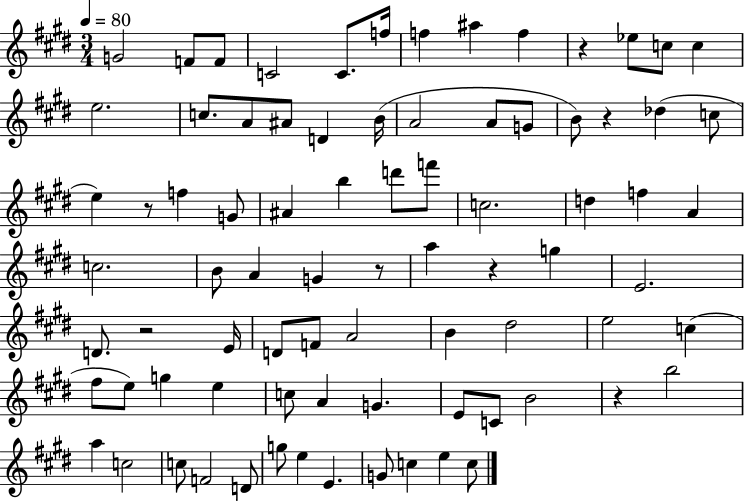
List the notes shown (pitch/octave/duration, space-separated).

G4/h F4/e F4/e C4/h C4/e. F5/s F5/q A#5/q F5/q R/q Eb5/e C5/e C5/q E5/h. C5/e. A4/e A#4/e D4/q B4/s A4/h A4/e G4/e B4/e R/q Db5/q C5/e E5/q R/e F5/q G4/e A#4/q B5/q D6/e F6/e C5/h. D5/q F5/q A4/q C5/h. B4/e A4/q G4/q R/e A5/q R/q G5/q E4/h. D4/e. R/h E4/s D4/e F4/e A4/h B4/q D#5/h E5/h C5/q F#5/e E5/e G5/q E5/q C5/e A4/q G4/q. E4/e C4/e B4/h R/q B5/h A5/q C5/h C5/e F4/h D4/e G5/e E5/q E4/q. G4/e C5/q E5/q C5/e